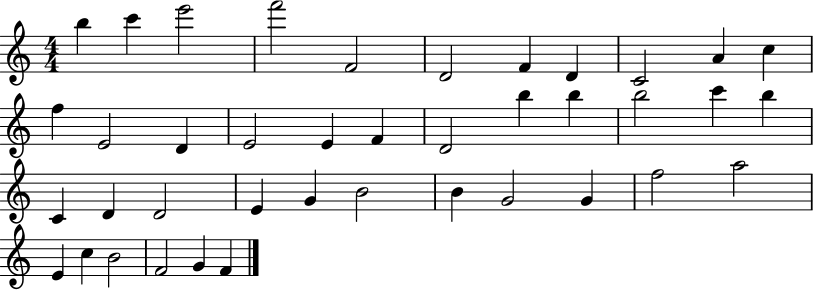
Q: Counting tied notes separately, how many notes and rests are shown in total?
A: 40